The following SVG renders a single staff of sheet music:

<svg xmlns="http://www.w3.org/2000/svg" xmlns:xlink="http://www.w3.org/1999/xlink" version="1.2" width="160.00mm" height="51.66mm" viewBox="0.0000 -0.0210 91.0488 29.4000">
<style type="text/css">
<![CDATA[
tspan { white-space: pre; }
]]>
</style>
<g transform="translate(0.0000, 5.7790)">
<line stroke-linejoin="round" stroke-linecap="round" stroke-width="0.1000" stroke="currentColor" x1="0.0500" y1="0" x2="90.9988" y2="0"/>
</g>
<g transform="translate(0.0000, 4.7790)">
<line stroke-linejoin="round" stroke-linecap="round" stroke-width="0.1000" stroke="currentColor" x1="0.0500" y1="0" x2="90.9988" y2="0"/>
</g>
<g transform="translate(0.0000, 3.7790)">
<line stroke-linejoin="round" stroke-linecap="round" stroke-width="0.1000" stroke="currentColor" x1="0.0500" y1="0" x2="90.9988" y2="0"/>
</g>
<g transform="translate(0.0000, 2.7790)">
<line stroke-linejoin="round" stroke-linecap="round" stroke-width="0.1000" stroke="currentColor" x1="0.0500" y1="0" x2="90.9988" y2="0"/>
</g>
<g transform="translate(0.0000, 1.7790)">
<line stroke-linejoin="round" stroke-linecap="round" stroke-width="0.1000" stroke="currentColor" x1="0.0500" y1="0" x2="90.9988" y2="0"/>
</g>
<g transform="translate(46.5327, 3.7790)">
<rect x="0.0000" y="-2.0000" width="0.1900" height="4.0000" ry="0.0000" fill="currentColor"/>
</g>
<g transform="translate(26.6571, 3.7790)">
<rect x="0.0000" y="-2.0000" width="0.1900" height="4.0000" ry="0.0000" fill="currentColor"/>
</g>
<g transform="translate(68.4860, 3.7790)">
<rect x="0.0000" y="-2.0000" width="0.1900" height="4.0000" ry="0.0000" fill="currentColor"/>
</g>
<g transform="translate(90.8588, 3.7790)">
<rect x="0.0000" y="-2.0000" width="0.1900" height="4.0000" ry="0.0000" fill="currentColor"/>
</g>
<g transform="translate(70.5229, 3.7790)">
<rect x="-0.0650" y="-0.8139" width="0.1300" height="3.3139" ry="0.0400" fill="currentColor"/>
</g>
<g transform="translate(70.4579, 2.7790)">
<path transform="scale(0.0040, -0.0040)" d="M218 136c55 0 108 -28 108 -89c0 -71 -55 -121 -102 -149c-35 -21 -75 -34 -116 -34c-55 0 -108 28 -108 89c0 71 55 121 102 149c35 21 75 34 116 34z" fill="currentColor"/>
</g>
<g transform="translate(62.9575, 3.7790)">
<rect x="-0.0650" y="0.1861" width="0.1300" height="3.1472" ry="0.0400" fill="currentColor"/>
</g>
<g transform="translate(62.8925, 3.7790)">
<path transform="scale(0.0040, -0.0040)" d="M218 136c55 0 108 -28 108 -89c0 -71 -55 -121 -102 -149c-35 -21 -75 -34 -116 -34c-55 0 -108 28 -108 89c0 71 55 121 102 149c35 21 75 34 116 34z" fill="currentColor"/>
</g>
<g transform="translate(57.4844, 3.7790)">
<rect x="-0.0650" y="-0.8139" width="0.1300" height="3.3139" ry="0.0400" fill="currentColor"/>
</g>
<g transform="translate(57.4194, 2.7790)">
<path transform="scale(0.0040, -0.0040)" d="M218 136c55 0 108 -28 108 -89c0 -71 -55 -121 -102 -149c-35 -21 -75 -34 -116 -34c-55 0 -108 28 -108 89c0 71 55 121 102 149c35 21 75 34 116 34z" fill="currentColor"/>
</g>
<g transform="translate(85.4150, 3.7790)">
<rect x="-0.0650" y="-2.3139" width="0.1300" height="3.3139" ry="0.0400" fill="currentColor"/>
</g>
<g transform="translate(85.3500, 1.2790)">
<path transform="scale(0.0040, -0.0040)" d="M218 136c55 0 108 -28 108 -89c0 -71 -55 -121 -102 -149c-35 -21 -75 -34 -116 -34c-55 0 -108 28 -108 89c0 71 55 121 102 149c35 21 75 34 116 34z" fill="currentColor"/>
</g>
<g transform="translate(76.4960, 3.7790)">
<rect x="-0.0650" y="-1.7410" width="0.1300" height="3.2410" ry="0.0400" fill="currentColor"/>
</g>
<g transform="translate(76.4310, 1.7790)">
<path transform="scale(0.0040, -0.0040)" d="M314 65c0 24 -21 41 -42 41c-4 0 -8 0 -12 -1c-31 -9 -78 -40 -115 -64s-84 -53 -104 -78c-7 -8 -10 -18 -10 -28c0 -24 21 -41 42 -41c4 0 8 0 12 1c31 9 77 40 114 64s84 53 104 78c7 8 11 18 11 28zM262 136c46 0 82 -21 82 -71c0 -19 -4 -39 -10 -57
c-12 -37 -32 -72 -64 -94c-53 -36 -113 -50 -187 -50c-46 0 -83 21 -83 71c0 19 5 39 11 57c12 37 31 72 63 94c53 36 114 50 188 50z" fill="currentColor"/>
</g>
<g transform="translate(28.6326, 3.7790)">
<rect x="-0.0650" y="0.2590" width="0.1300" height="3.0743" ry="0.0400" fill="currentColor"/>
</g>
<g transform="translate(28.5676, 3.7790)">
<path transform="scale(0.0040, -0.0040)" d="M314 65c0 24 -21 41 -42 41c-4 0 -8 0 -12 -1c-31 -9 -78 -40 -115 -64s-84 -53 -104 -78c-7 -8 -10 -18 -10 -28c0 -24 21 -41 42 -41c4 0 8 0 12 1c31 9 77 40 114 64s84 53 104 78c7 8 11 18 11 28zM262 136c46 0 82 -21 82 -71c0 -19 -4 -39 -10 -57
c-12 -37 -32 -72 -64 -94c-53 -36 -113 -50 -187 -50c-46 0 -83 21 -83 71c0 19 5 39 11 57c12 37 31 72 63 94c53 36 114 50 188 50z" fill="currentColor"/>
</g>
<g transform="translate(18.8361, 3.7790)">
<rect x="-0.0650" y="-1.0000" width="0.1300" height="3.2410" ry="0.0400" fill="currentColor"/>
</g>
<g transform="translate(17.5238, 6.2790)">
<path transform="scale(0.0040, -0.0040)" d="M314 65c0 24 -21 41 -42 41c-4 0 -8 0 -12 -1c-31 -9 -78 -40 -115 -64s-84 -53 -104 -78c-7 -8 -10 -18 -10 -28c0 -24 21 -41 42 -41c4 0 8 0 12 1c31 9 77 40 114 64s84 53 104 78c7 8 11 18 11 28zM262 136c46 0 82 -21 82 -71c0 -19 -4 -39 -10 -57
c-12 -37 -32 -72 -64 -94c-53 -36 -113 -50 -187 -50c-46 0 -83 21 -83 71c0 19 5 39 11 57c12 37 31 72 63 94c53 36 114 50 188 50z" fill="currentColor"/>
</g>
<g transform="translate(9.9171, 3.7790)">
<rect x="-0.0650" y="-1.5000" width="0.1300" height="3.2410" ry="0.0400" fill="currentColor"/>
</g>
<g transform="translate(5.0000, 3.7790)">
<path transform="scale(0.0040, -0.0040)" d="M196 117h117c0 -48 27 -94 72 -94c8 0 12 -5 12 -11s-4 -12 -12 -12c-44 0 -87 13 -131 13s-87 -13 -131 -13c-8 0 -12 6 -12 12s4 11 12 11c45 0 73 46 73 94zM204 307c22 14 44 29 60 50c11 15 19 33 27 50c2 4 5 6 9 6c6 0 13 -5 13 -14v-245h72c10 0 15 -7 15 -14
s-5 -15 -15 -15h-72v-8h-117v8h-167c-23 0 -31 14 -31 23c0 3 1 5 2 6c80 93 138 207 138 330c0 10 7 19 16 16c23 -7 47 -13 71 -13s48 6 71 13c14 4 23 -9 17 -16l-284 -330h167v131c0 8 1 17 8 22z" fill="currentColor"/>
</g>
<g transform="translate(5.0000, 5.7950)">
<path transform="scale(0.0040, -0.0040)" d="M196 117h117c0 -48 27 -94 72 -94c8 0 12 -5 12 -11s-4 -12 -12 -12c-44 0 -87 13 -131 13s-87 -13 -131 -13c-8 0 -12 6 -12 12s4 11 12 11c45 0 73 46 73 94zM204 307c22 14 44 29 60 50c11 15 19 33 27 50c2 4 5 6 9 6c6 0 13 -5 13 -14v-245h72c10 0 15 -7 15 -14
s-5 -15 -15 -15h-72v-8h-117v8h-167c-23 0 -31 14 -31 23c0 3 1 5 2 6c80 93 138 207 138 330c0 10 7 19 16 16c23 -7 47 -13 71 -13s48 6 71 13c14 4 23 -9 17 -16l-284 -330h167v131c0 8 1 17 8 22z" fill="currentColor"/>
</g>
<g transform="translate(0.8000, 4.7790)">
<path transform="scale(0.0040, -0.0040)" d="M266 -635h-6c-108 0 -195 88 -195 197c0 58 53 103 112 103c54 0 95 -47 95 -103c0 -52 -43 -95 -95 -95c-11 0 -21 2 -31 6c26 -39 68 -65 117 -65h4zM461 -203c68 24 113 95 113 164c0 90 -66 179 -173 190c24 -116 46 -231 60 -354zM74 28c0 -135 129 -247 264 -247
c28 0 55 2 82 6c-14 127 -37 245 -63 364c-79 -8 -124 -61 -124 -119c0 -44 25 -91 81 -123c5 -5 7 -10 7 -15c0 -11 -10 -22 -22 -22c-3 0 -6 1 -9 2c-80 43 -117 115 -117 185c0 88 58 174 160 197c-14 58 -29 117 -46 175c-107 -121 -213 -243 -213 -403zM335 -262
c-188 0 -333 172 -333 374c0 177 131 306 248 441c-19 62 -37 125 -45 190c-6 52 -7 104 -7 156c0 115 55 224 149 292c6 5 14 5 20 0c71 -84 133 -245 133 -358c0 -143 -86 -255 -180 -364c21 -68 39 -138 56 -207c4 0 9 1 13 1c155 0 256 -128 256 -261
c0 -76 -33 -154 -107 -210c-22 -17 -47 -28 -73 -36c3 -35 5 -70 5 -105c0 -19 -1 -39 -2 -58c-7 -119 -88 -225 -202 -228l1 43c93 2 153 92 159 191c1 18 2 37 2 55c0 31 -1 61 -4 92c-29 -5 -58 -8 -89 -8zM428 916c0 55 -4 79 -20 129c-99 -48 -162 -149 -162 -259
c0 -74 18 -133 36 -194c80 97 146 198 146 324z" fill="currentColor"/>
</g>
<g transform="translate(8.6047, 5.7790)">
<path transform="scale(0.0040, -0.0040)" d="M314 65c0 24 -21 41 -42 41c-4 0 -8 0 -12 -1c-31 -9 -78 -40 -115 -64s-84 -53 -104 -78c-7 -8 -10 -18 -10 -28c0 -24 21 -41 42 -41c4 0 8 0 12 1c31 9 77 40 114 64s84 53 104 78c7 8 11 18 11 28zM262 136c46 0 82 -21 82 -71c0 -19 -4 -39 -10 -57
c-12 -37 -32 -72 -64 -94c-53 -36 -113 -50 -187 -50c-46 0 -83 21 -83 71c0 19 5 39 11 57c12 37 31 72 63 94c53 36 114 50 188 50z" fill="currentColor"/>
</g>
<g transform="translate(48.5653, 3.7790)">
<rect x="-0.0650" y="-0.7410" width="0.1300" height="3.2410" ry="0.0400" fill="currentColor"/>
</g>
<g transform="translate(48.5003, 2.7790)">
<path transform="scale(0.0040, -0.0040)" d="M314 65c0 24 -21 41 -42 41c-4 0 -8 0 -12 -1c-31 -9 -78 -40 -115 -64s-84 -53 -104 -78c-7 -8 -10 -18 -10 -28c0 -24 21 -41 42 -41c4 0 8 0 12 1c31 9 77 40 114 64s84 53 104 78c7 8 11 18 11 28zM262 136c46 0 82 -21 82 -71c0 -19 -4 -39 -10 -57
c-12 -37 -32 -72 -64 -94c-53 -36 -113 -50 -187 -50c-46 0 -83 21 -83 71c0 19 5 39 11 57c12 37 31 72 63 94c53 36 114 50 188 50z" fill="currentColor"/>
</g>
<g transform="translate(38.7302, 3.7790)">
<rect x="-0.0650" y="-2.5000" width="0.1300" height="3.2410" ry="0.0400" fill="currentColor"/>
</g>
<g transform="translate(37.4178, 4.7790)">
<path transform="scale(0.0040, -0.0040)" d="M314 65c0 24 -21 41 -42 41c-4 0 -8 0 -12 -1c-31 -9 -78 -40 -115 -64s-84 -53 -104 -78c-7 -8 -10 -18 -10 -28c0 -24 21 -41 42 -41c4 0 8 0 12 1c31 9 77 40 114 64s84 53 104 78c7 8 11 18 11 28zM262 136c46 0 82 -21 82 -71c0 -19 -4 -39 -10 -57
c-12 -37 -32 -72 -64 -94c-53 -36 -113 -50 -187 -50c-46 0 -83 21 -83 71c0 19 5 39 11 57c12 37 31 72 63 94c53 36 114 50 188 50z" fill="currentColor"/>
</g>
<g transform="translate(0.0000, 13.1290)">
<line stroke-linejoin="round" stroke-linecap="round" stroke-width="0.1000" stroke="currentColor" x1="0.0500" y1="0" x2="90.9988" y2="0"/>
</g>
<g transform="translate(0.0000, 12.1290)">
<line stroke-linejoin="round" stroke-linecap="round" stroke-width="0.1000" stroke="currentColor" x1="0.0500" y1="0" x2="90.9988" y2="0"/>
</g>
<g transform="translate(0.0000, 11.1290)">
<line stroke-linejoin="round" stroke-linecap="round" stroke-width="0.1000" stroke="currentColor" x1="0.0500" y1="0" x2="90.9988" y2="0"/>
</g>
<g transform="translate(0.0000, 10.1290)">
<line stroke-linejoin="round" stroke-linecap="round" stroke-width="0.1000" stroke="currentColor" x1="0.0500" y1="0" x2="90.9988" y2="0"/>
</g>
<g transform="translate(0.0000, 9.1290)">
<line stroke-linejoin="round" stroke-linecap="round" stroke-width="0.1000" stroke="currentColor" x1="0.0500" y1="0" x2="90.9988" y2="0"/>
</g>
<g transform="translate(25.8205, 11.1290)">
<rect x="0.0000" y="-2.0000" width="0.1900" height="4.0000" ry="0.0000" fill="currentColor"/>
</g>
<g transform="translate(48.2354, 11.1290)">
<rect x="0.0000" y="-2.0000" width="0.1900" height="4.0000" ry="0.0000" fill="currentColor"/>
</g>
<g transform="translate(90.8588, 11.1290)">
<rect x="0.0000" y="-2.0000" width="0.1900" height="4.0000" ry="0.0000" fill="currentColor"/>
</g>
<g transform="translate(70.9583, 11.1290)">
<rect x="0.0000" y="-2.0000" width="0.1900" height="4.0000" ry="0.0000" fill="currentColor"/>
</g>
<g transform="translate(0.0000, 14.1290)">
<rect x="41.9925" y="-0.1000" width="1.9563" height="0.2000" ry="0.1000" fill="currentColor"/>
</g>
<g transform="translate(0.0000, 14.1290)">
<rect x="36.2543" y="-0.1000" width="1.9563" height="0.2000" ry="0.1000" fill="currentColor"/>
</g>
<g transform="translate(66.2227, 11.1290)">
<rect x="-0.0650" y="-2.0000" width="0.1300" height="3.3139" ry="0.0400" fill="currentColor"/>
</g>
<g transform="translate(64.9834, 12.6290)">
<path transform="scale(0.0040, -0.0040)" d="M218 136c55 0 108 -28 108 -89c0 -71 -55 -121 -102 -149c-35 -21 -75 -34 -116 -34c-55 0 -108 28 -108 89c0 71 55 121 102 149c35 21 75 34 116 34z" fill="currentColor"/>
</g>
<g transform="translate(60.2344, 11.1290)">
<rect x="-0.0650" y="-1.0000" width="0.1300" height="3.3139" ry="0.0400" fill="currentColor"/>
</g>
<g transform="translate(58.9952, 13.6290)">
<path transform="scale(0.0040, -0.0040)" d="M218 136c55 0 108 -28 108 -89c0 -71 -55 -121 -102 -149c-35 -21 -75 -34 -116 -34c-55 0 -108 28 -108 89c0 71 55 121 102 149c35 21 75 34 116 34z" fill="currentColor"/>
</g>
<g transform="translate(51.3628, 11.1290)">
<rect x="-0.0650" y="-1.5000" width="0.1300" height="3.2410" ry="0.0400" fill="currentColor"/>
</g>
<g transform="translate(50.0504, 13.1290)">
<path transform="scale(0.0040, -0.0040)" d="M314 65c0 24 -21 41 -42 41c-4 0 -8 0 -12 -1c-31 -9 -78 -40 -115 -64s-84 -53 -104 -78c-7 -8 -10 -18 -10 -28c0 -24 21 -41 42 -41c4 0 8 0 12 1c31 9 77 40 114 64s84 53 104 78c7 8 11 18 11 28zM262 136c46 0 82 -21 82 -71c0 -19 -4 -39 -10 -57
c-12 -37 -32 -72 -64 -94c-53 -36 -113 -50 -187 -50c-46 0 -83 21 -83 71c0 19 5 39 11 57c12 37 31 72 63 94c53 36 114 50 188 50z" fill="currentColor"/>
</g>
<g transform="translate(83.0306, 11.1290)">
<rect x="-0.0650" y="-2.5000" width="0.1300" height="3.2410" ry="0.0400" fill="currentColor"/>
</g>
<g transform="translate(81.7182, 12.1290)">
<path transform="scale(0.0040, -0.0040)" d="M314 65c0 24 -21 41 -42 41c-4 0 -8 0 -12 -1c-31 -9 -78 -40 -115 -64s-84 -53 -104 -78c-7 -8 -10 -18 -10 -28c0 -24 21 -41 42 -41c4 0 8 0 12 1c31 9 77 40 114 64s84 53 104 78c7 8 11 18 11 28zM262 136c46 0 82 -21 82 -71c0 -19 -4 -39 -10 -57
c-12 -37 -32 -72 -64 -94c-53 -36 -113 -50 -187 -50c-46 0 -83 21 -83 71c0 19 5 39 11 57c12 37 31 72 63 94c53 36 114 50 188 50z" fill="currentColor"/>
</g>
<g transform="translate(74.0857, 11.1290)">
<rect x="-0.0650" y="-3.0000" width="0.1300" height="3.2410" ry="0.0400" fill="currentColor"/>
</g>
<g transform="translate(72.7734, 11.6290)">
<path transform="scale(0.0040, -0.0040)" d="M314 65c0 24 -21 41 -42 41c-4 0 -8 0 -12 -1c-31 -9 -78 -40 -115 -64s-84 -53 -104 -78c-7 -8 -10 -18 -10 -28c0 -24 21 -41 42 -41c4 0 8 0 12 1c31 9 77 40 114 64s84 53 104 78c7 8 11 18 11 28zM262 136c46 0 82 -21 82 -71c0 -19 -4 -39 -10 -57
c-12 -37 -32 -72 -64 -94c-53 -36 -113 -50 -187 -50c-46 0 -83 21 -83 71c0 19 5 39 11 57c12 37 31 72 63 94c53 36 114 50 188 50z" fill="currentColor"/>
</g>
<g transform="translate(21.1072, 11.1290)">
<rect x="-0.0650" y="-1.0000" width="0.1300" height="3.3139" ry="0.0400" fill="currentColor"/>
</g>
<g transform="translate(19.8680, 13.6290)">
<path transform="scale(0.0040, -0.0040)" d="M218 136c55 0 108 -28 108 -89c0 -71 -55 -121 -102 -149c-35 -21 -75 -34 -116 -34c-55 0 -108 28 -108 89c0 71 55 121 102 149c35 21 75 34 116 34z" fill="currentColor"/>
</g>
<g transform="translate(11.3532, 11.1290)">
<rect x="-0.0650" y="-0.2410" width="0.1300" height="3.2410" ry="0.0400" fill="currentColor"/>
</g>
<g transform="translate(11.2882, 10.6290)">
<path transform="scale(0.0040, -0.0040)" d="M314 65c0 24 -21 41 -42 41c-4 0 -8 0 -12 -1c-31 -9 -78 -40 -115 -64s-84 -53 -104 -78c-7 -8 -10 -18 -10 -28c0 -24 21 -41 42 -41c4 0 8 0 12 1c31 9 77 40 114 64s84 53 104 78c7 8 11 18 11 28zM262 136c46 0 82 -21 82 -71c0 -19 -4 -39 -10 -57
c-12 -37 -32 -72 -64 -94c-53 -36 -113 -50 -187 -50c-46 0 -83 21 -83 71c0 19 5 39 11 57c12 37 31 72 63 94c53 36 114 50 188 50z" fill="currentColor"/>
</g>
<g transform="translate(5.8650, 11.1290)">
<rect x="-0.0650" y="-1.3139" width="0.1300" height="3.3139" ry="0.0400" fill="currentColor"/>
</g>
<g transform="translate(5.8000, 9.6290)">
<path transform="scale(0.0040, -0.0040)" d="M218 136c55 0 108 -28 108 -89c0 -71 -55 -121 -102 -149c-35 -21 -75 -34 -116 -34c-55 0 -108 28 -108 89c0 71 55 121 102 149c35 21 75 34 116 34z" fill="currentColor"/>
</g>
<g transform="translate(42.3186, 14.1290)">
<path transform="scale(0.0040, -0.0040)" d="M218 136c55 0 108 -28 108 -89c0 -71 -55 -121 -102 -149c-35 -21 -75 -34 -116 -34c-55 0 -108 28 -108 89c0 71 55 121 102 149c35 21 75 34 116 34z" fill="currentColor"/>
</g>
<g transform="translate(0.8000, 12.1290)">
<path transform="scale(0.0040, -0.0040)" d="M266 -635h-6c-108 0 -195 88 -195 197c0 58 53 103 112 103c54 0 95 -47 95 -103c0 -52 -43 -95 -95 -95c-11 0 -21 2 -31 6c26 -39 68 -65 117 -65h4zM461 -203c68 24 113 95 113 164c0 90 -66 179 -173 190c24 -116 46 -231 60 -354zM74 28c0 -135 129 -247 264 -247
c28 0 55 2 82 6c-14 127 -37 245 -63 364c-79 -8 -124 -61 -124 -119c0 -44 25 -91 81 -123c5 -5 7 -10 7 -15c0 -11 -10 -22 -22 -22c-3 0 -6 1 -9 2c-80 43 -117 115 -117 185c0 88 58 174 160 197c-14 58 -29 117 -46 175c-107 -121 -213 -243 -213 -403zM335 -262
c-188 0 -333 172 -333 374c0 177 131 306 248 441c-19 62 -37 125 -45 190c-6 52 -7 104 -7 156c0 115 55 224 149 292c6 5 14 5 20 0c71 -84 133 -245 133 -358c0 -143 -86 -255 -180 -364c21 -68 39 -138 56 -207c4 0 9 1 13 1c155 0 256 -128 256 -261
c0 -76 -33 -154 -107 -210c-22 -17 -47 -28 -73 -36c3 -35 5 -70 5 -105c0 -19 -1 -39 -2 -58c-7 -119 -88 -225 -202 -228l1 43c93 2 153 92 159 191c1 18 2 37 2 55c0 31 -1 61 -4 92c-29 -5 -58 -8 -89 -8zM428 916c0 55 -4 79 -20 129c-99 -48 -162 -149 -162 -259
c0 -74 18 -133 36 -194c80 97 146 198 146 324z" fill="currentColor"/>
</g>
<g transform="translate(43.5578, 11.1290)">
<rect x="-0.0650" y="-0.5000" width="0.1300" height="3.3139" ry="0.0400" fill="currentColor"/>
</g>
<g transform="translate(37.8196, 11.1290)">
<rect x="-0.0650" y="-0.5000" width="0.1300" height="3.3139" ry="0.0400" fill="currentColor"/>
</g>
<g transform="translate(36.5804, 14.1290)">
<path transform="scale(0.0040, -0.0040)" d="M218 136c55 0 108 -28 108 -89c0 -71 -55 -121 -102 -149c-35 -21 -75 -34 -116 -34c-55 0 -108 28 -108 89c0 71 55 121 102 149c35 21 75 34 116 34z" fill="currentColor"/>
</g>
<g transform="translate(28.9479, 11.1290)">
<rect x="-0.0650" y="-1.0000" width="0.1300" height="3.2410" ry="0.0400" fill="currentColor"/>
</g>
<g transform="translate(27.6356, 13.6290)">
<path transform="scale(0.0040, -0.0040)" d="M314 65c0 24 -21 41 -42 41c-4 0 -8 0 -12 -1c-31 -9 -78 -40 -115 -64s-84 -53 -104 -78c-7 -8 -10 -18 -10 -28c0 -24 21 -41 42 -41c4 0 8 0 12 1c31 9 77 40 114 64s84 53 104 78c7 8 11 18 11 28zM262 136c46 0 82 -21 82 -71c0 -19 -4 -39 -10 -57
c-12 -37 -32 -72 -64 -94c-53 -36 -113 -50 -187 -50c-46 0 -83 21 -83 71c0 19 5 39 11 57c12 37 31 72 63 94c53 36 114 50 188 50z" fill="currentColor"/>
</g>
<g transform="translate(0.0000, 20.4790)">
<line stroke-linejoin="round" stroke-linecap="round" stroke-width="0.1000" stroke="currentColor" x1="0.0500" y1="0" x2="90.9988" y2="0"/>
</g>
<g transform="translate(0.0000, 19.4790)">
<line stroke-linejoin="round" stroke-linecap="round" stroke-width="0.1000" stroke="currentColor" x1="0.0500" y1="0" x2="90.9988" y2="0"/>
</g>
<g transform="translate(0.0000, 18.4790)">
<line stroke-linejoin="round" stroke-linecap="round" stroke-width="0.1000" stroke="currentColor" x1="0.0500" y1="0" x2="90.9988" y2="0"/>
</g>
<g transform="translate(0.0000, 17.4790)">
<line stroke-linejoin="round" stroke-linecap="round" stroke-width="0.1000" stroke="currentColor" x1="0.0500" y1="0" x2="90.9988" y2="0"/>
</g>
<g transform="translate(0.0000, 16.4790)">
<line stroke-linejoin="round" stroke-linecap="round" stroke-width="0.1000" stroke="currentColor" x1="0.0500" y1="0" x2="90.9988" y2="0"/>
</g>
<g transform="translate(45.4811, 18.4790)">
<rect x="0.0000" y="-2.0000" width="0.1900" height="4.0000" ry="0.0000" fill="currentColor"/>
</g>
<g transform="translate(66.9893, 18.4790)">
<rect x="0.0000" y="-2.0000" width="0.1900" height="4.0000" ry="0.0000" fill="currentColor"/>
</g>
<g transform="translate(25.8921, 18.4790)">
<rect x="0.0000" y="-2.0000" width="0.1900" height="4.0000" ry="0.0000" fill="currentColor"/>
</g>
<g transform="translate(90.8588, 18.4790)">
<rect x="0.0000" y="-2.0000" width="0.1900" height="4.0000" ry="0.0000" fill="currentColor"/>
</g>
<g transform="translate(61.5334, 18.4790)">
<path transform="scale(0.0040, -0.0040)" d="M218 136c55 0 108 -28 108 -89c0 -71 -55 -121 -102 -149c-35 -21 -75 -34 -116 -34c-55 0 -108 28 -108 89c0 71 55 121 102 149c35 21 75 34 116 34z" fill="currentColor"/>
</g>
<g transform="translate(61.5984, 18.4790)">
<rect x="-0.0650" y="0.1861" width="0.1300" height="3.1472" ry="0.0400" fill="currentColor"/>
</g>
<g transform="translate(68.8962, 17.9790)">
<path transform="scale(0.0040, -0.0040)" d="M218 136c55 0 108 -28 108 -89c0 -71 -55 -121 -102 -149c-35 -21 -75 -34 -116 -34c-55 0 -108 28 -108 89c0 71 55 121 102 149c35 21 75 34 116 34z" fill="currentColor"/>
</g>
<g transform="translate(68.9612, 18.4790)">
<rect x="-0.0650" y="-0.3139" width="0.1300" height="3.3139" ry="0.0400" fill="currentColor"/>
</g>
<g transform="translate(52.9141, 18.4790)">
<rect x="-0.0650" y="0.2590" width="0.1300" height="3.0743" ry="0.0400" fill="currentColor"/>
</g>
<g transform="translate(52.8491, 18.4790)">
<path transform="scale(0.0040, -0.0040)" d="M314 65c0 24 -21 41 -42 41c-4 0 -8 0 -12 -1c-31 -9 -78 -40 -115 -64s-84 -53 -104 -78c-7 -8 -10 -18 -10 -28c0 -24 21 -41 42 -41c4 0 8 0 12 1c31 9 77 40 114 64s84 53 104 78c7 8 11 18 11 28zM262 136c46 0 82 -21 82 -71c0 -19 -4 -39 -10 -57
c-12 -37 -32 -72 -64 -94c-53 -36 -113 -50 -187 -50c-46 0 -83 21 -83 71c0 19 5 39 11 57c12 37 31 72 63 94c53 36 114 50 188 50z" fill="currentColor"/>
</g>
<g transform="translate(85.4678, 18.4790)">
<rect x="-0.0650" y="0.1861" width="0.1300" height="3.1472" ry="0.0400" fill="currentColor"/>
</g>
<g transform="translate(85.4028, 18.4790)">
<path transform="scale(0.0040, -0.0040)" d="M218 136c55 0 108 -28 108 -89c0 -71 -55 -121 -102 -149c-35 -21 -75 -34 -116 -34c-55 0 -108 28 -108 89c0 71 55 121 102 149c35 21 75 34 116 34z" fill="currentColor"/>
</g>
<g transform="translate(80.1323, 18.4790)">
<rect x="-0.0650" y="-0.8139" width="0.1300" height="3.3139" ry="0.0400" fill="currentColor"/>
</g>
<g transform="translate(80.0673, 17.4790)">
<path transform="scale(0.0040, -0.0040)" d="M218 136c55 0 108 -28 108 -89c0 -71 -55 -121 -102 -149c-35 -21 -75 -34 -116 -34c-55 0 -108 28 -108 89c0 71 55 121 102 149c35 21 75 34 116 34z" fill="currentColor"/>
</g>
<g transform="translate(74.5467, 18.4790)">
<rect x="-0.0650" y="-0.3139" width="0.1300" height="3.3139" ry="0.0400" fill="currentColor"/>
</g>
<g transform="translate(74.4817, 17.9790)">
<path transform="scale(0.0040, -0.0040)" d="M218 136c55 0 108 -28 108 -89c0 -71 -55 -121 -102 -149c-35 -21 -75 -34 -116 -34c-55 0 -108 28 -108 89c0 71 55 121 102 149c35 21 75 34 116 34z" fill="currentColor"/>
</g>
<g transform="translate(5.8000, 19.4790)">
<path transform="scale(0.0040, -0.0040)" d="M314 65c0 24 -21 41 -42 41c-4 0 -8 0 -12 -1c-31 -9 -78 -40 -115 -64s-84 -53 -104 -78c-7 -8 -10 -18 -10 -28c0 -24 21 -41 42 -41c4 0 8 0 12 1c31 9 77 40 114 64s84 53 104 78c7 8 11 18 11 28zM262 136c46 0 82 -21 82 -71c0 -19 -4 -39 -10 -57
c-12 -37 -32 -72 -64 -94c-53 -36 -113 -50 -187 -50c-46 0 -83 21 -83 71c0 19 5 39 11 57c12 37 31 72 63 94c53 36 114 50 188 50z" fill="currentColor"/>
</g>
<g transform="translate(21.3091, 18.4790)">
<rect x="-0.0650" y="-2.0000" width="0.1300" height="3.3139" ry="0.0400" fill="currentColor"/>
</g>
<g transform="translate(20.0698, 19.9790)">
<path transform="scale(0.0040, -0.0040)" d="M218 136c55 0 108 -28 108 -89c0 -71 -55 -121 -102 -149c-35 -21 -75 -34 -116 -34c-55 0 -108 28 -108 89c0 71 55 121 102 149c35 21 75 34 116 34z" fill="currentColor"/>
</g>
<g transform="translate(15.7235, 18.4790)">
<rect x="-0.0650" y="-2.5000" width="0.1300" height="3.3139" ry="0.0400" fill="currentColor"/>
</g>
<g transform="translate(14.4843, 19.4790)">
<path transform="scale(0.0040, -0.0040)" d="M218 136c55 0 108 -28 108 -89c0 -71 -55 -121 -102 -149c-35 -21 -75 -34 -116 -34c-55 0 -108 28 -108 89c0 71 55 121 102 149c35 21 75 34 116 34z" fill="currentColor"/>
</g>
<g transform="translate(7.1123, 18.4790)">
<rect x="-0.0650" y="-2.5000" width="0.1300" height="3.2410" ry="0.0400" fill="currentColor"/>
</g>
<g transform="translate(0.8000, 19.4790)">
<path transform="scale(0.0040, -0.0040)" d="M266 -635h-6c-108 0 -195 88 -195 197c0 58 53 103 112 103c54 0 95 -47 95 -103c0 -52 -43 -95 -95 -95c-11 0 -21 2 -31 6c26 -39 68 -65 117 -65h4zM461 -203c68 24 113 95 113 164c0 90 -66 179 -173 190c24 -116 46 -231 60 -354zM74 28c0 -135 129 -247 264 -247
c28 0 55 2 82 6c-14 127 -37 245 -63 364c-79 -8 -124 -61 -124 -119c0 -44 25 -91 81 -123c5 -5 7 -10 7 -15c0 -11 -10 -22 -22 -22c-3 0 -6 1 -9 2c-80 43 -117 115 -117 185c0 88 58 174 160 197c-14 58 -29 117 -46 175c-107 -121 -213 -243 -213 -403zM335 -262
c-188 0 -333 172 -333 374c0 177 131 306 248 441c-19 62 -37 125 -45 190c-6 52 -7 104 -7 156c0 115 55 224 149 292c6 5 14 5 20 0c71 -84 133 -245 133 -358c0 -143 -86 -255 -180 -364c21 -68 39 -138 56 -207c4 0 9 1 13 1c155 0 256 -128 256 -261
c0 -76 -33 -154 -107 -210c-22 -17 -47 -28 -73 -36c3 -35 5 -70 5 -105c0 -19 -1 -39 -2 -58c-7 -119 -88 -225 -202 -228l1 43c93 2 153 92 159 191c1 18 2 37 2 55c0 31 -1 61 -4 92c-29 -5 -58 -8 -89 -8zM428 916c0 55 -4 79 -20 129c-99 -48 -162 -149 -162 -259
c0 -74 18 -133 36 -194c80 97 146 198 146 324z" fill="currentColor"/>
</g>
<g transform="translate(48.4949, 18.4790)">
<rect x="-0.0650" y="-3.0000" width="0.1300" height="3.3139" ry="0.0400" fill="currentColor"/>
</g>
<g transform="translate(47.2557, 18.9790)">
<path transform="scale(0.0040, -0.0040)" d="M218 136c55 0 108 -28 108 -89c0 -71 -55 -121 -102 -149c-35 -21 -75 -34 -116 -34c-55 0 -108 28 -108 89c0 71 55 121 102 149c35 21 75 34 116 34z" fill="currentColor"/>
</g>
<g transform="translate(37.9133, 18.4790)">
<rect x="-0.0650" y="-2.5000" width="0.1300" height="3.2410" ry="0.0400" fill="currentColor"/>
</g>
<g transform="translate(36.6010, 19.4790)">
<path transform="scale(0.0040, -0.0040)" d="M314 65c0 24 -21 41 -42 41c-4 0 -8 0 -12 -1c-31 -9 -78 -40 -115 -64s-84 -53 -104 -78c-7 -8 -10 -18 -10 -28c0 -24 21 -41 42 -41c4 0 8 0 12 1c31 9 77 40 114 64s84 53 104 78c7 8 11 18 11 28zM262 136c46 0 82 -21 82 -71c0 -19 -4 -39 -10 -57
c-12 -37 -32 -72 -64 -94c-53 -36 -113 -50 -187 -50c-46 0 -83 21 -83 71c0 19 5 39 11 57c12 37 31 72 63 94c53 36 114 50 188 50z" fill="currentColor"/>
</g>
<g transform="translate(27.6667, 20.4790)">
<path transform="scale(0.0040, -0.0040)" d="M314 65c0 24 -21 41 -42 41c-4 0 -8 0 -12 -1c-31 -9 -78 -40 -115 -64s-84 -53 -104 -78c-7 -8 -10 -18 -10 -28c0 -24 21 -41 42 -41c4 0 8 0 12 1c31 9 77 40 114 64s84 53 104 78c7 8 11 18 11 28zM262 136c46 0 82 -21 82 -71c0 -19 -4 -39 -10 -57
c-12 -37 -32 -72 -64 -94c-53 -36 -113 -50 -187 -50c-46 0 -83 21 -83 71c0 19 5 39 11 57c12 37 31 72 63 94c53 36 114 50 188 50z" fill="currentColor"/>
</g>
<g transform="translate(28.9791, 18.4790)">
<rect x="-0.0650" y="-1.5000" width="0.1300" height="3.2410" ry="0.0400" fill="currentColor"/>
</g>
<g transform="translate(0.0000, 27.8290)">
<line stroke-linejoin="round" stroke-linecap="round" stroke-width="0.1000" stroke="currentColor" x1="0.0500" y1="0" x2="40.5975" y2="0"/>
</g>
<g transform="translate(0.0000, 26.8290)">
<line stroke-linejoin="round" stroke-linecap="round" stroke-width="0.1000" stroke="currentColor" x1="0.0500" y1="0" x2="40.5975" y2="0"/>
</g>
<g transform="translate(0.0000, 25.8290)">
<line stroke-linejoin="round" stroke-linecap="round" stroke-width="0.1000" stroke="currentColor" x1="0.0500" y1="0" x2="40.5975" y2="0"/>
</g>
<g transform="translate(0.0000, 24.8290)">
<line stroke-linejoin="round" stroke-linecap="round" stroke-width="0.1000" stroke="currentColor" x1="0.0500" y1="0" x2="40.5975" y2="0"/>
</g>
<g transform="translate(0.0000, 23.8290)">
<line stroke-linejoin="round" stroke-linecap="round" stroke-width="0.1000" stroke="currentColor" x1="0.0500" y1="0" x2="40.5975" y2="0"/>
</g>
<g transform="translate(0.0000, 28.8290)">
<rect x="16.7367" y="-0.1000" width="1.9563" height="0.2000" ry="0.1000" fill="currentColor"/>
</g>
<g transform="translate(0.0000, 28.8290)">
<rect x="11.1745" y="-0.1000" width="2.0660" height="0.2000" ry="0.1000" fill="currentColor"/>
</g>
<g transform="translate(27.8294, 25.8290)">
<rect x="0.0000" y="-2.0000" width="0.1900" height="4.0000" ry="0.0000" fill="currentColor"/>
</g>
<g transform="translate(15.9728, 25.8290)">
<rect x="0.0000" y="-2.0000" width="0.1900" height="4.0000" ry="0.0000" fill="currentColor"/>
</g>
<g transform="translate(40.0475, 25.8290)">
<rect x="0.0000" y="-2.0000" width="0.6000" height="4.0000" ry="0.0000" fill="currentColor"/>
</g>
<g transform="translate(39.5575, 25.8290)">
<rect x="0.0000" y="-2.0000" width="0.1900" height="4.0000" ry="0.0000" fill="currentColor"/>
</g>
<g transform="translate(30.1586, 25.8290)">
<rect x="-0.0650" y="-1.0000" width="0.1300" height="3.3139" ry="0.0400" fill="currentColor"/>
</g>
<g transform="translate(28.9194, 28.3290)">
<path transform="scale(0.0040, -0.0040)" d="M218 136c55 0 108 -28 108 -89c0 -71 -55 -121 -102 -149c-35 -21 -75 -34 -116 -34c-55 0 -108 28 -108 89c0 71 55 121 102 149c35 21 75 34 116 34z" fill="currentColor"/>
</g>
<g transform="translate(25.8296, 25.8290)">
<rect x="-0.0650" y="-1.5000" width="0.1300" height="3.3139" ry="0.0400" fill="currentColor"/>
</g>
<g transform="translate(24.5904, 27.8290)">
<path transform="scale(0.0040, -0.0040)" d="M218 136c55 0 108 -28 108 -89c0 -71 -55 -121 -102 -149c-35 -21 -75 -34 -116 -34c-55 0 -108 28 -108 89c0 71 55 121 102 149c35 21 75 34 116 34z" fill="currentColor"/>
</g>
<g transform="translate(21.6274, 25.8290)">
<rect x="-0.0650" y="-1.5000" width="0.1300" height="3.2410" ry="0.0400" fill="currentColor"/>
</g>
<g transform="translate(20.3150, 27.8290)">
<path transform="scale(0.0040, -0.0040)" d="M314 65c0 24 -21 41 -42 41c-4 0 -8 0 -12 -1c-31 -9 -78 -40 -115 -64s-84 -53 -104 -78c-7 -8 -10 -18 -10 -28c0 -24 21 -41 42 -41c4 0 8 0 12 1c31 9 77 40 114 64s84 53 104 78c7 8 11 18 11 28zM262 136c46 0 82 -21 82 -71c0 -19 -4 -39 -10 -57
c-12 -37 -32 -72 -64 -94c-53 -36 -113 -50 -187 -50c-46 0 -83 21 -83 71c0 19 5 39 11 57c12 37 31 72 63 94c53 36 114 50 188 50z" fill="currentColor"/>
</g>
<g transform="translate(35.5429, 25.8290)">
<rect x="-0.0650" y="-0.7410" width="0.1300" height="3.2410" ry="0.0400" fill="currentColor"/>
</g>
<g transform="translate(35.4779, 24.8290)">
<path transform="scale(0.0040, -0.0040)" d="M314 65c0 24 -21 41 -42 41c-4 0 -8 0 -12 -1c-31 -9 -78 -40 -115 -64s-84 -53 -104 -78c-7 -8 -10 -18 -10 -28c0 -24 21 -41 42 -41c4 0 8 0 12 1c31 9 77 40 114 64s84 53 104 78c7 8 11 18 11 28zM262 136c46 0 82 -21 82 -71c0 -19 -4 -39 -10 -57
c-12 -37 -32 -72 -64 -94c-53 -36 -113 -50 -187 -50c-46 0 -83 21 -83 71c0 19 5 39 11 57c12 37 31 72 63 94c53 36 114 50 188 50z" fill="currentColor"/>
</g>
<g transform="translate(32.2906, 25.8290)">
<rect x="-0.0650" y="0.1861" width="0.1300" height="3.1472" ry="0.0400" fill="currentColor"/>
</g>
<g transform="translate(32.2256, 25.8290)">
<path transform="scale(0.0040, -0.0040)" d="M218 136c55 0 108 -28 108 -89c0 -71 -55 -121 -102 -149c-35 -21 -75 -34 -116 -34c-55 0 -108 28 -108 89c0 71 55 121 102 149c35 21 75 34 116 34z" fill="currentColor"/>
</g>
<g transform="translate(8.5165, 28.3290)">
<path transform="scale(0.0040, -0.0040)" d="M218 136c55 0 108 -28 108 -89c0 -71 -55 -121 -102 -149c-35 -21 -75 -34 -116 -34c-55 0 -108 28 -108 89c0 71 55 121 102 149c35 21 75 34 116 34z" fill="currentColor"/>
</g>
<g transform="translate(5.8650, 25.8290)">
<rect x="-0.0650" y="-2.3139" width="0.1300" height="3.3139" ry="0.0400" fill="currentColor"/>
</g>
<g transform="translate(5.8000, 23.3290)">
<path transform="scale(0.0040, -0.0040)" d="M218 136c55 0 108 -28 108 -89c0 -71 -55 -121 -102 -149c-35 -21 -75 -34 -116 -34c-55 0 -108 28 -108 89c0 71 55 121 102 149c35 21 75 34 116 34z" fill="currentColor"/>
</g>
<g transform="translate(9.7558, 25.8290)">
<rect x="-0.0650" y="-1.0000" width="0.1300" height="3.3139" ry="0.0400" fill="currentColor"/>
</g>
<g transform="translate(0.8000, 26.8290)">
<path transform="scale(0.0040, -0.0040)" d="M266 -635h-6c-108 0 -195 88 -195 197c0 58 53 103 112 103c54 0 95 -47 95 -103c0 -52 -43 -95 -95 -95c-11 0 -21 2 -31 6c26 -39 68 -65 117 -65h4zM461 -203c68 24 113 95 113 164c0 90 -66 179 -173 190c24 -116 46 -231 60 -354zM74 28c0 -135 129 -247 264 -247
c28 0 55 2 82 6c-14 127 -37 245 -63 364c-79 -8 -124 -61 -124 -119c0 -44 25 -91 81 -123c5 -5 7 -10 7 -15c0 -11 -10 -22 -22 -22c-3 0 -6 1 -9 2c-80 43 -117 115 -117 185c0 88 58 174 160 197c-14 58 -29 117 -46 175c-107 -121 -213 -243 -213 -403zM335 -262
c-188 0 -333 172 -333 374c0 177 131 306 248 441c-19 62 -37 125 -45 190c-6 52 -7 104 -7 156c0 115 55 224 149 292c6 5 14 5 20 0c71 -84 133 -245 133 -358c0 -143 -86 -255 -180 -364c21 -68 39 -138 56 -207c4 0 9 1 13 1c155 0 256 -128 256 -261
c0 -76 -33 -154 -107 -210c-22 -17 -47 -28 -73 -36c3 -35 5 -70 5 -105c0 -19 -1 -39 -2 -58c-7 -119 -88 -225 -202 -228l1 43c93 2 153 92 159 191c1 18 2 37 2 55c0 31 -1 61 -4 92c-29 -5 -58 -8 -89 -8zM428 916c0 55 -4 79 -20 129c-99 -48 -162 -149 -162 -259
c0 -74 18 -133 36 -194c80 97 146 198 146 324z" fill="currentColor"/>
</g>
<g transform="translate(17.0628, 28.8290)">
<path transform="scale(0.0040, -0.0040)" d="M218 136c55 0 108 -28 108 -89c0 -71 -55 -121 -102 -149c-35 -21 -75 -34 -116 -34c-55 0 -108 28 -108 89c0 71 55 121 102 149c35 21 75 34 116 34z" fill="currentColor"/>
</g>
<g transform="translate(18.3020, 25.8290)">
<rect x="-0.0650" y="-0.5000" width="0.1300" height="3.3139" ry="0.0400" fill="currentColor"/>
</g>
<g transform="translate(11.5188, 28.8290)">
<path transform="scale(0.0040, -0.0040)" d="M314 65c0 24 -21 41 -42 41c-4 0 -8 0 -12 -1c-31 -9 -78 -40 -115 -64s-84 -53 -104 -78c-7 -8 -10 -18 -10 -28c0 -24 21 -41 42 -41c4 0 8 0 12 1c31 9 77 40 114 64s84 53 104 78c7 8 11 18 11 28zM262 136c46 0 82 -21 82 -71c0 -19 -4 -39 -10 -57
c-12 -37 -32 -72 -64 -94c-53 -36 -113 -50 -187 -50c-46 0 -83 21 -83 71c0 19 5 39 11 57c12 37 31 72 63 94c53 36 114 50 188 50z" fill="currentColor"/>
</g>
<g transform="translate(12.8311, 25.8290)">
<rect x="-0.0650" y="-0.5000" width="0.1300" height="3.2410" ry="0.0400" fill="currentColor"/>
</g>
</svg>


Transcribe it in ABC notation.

X:1
T:
M:4/4
L:1/8
K:C
E4 D4 | B4 G4 | d4 d2 B2 | d2 f4 g2 |
e2 c4 D2 | D4 C2 C2 | E4 D2 F2 | A4 G4 |
G4 G2 F2 | E4 G4 | A2 B4 B2 | c2 c2 d2 B2 |
g2 D2 C4 | C2 E4 E2 | D2 B2 d4 |]